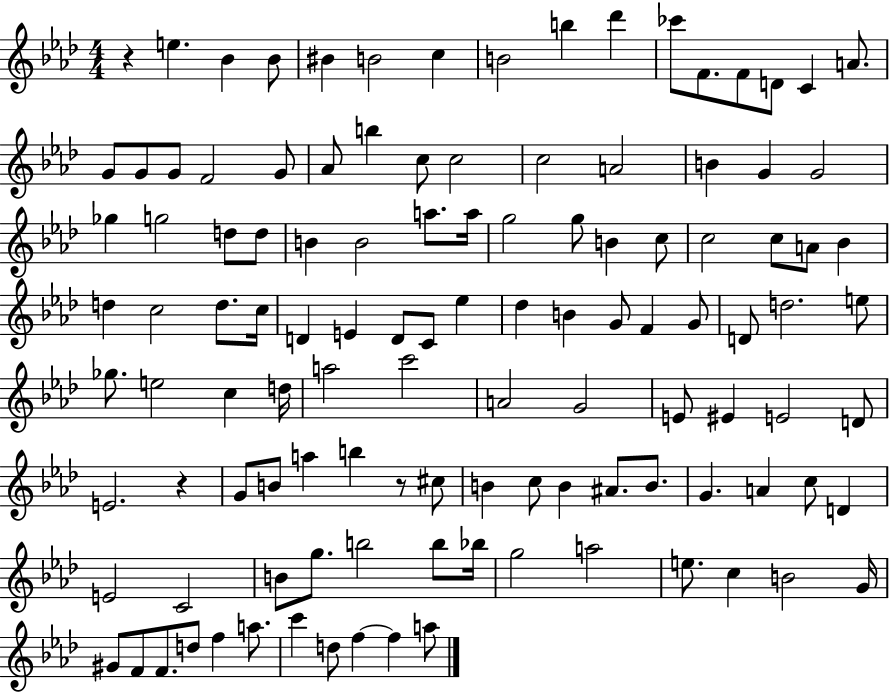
R/q E5/q. Bb4/q Bb4/e B#4/q B4/h C5/q B4/h B5/q Db6/q Cb6/e F4/e. F4/e D4/e C4/q A4/e. G4/e G4/e G4/e F4/h G4/e Ab4/e B5/q C5/e C5/h C5/h A4/h B4/q G4/q G4/h Gb5/q G5/h D5/e D5/e B4/q B4/h A5/e. A5/s G5/h G5/e B4/q C5/e C5/h C5/e A4/e Bb4/q D5/q C5/h D5/e. C5/s D4/q E4/q D4/e C4/e Eb5/q Db5/q B4/q G4/e F4/q G4/e D4/e D5/h. E5/e Gb5/e. E5/h C5/q D5/s A5/h C6/h A4/h G4/h E4/e E#4/q E4/h D4/e E4/h. R/q G4/e B4/e A5/q B5/q R/e C#5/e B4/q C5/e B4/q A#4/e. B4/e. G4/q. A4/q C5/e D4/q E4/h C4/h B4/e G5/e. B5/h B5/e Bb5/s G5/h A5/h E5/e. C5/q B4/h G4/s G#4/e F4/e F4/e. D5/e F5/q A5/e. C6/q D5/e F5/q F5/q A5/e